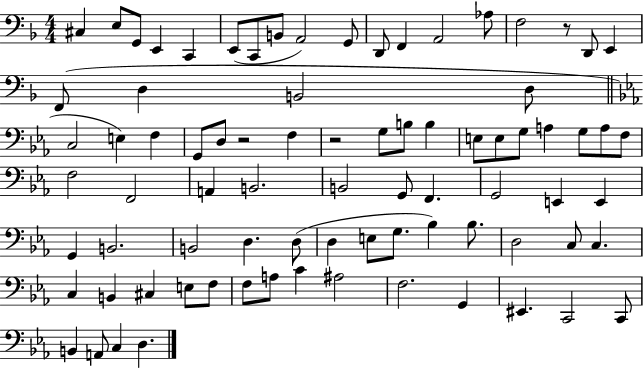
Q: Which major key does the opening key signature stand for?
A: F major